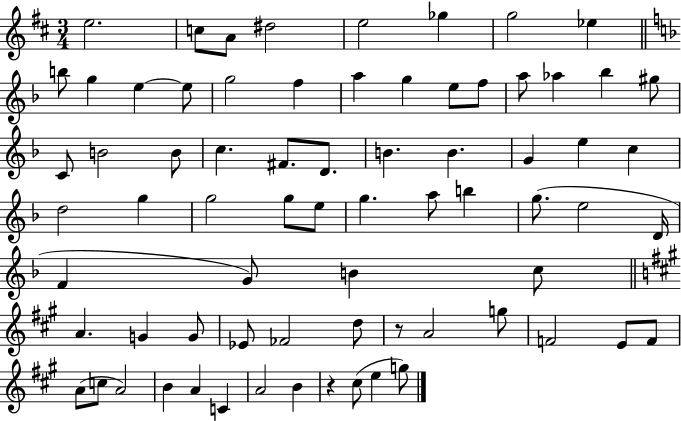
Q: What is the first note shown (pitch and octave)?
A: E5